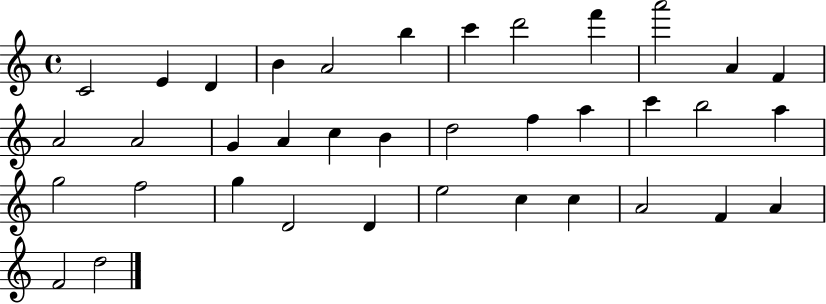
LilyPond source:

{
  \clef treble
  \time 4/4
  \defaultTimeSignature
  \key c \major
  c'2 e'4 d'4 | b'4 a'2 b''4 | c'''4 d'''2 f'''4 | a'''2 a'4 f'4 | \break a'2 a'2 | g'4 a'4 c''4 b'4 | d''2 f''4 a''4 | c'''4 b''2 a''4 | \break g''2 f''2 | g''4 d'2 d'4 | e''2 c''4 c''4 | a'2 f'4 a'4 | \break f'2 d''2 | \bar "|."
}